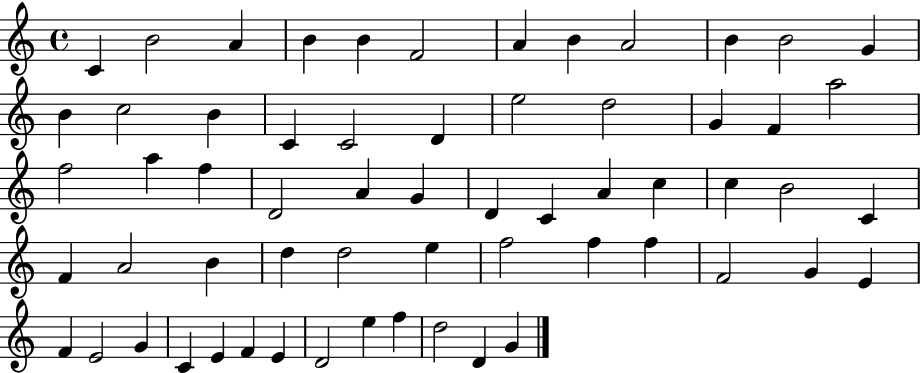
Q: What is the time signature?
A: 4/4